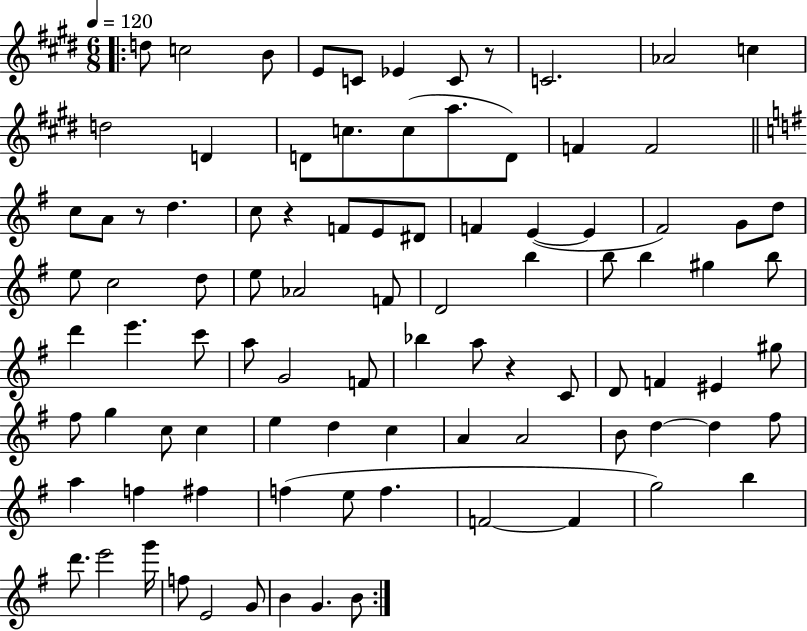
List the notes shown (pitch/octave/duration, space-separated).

D5/e C5/h B4/e E4/e C4/e Eb4/q C4/e R/e C4/h. Ab4/h C5/q D5/h D4/q D4/e C5/e. C5/e A5/e. D4/e F4/q F4/h C5/e A4/e R/e D5/q. C5/e R/q F4/e E4/e D#4/e F4/q E4/q E4/q F#4/h G4/e D5/e E5/e C5/h D5/e E5/e Ab4/h F4/e D4/h B5/q B5/e B5/q G#5/q B5/e D6/q E6/q. C6/e A5/e G4/h F4/e Bb5/q A5/e R/q C4/e D4/e F4/q E#4/q G#5/e F#5/e G5/q C5/e C5/q E5/q D5/q C5/q A4/q A4/h B4/e D5/q D5/q F#5/e A5/q F5/q F#5/q F5/q E5/e F5/q. F4/h F4/q G5/h B5/q D6/e. E6/h G6/s F5/e E4/h G4/e B4/q G4/q. B4/e